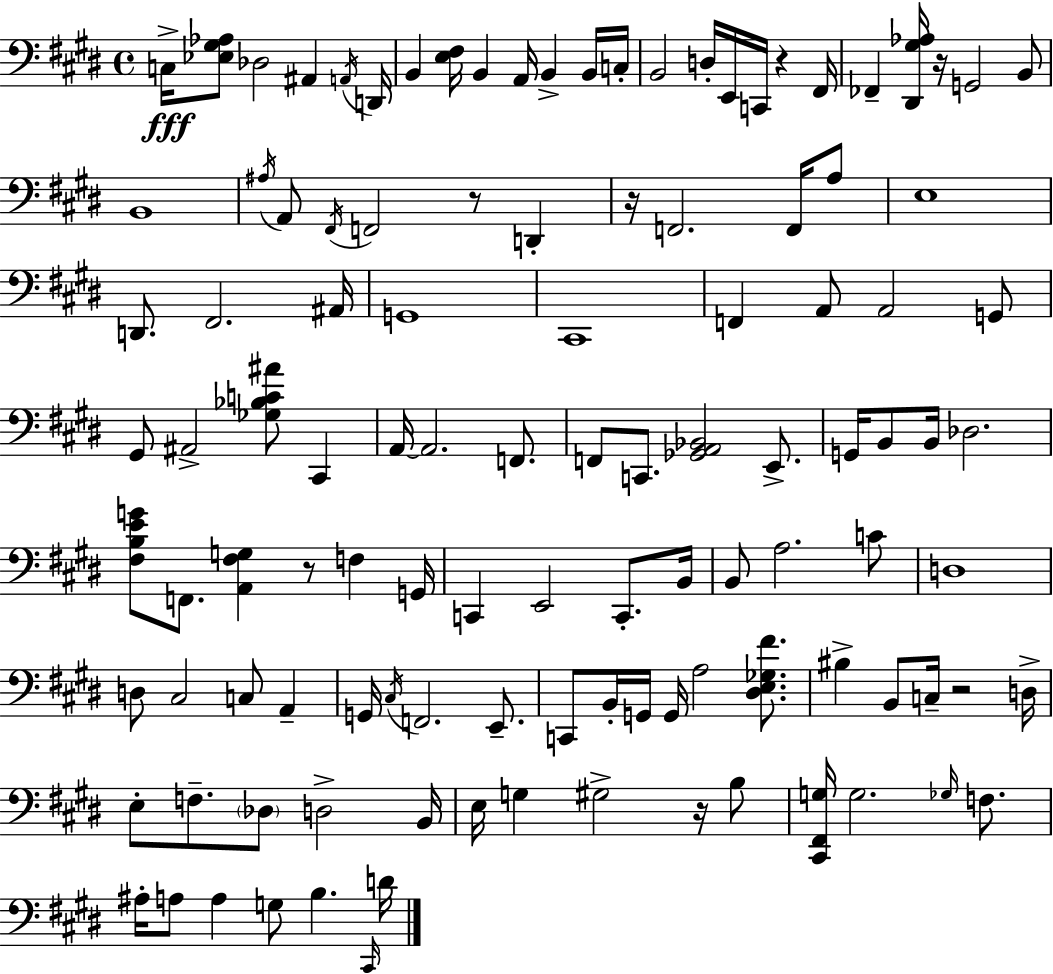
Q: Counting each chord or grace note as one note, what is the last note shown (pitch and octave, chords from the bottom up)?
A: D4